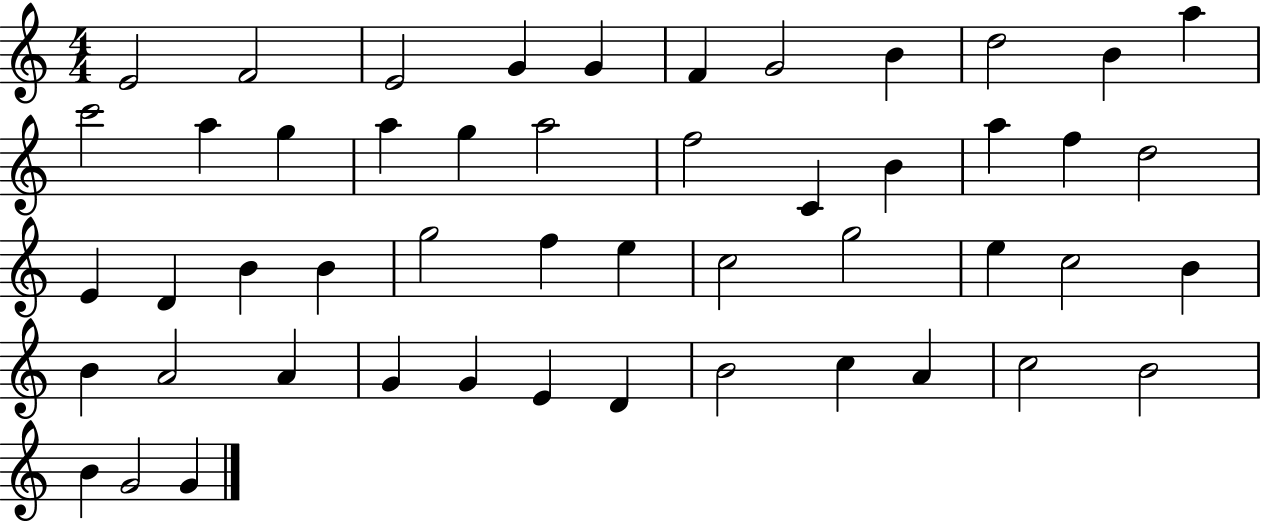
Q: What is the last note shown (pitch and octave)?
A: G4